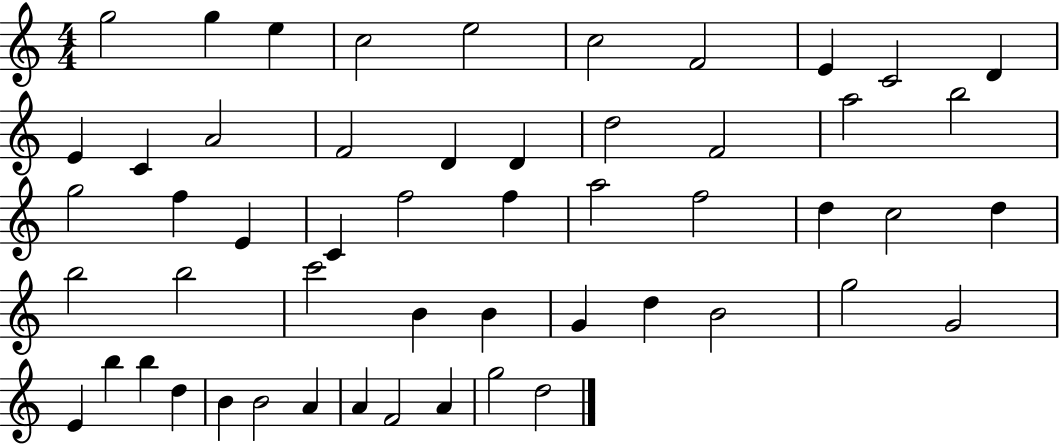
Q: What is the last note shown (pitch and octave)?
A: D5